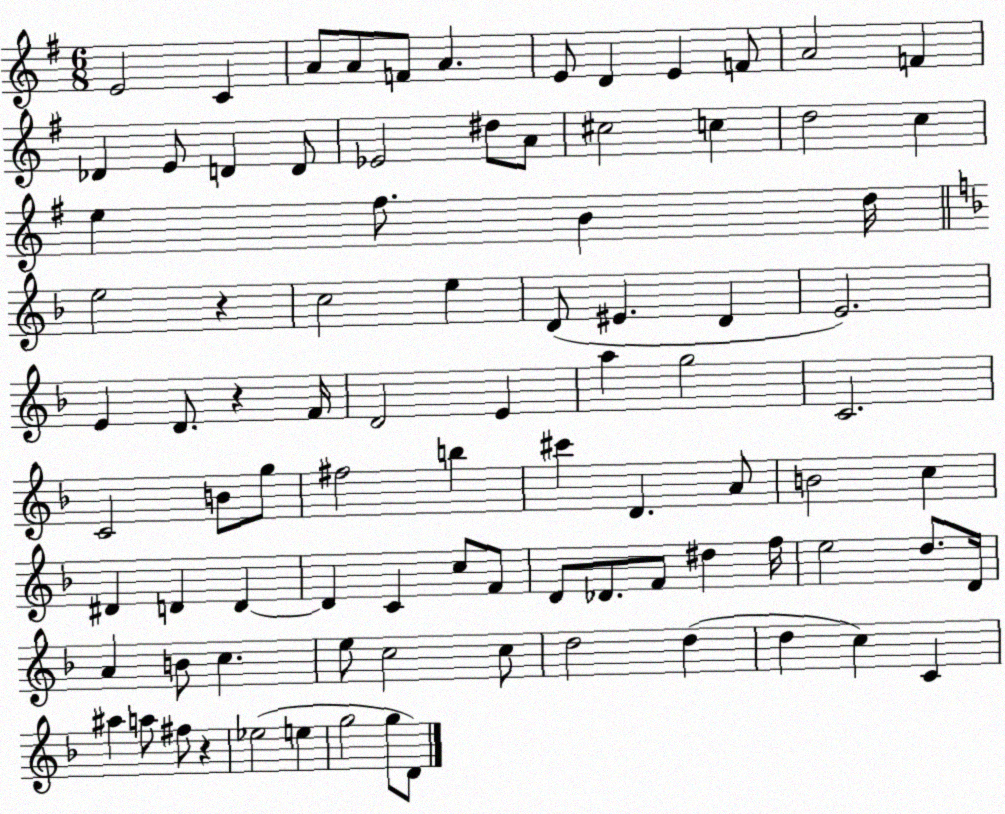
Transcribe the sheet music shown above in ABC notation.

X:1
T:
M:6/8
L:1/8
K:G
E4 C2 | A A =F A3 | E D2 E2 =F | A4 =F2 |
_D2 E =D2 =D | _E4 ^d A | ^c4 =c2 | d4 c2 |
e2 f3/2 B2 d/2 ||
K:F
e4 z2 | c4 e2 | (D ^E3 D2 | E6) |
E2 D3/2 z2 F/2 | D4 E2 | a2 g4 | C6 |
C4 =B g | ^f4 =b2 | ^c'2 D3 A | =B4 c2 |
^D2 =D2 =D2- | D2 C2 c F | D _D3/2 F ^d2 f/2 | e4 d3/2 D/2 |
A2 =B c3 | e c4 c | d4 (d2 | d2 c2) C2 |
^a2 =a ^f z2 | (_e4 =e2 | g4 g D) |]